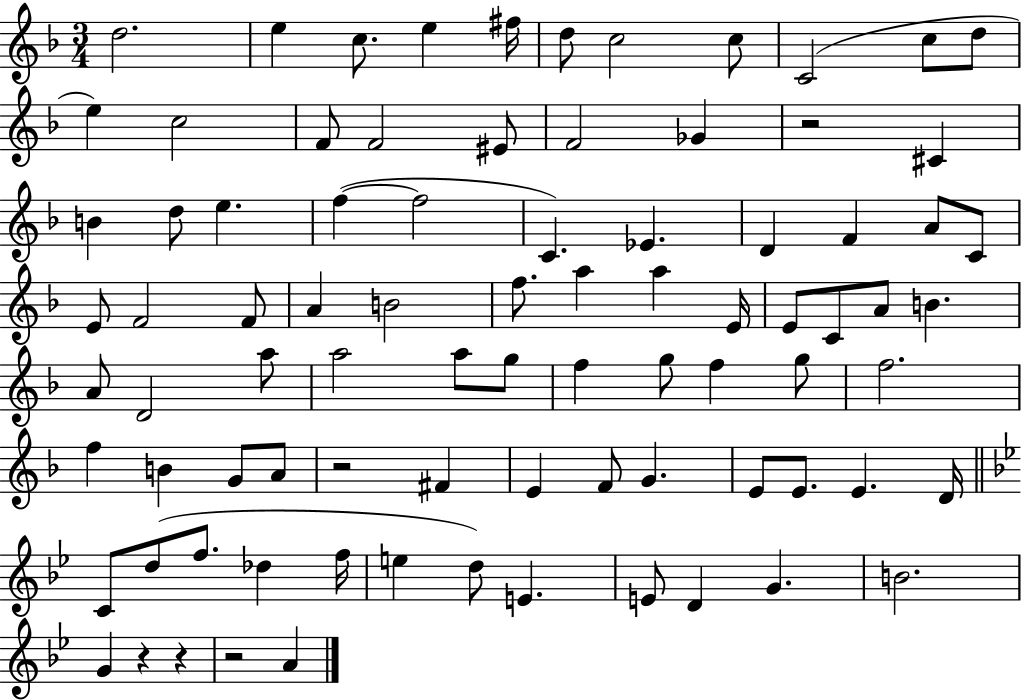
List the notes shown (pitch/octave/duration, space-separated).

D5/h. E5/q C5/e. E5/q F#5/s D5/e C5/h C5/e C4/h C5/e D5/e E5/q C5/h F4/e F4/h E#4/e F4/h Gb4/q R/h C#4/q B4/q D5/e E5/q. F5/q F5/h C4/q. Eb4/q. D4/q F4/q A4/e C4/e E4/e F4/h F4/e A4/q B4/h F5/e. A5/q A5/q E4/s E4/e C4/e A4/e B4/q. A4/e D4/h A5/e A5/h A5/e G5/e F5/q G5/e F5/q G5/e F5/h. F5/q B4/q G4/e A4/e R/h F#4/q E4/q F4/e G4/q. E4/e E4/e. E4/q. D4/s C4/e D5/e F5/e. Db5/q F5/s E5/q D5/e E4/q. E4/e D4/q G4/q. B4/h. G4/q R/q R/q R/h A4/q